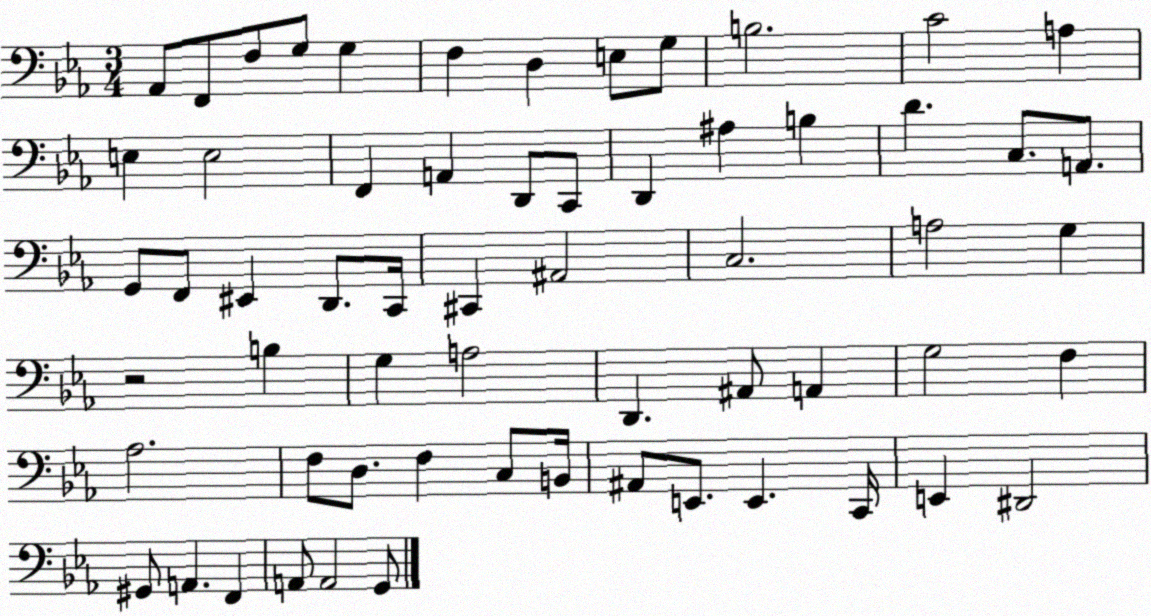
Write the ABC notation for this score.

X:1
T:
M:3/4
L:1/8
K:Eb clef=bass
A,, F,, F, G, G,2 | F,2 D,2 =E, G, | =B,6 | C4 =A,2 |
=E,2 =E,4 | F,,2 =A,,2 D,, C,, | D,,2 ^A,2 =B,2 | D3 C,3/2 =A,,3/2 |
G,, F,, ^E,,2 D,,3/2 C,,/2 | ^C,,2 ^A,,4 | C,6 | =A,4 G,2 |
z4 =B,2 | G,2 =A,4 | D,,3 ^A,, =A,,2 | G,4 F,2 |
A,6 | F, D,3/2 F,2 C, =B,,/2 | ^A,, =E,,3/2 =E,,3 C,,/2 | =E,,2 ^D,,4 |
^G,, =A,,3 F,,2 | =A,, =A,,4 G,, |]